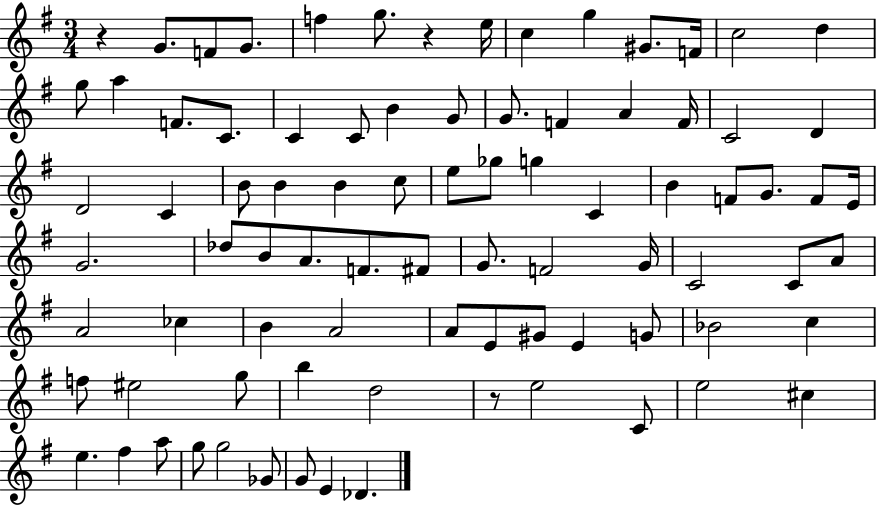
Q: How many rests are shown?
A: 3